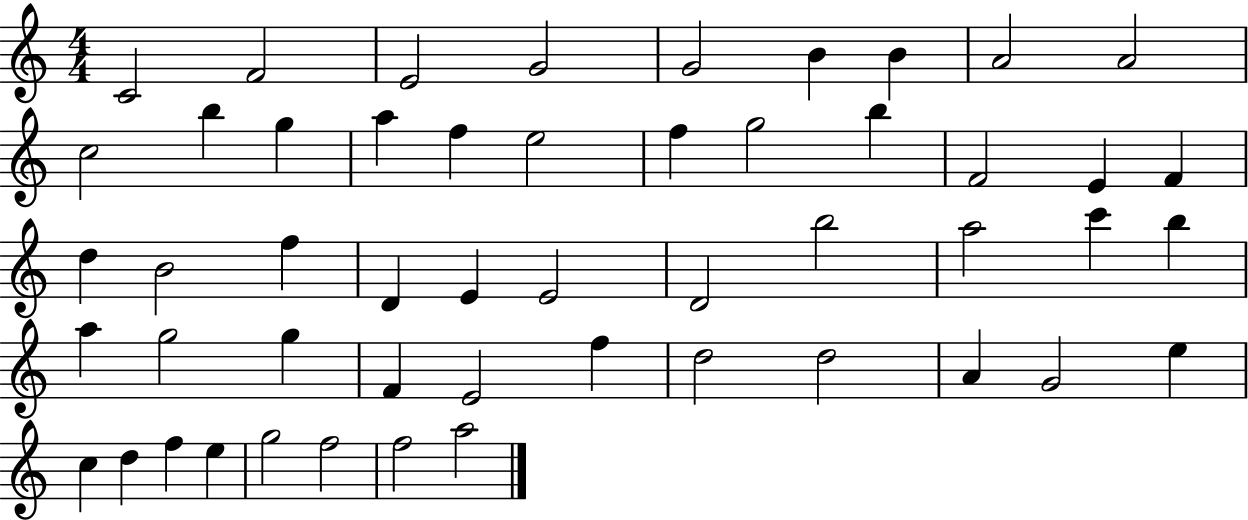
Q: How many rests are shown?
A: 0